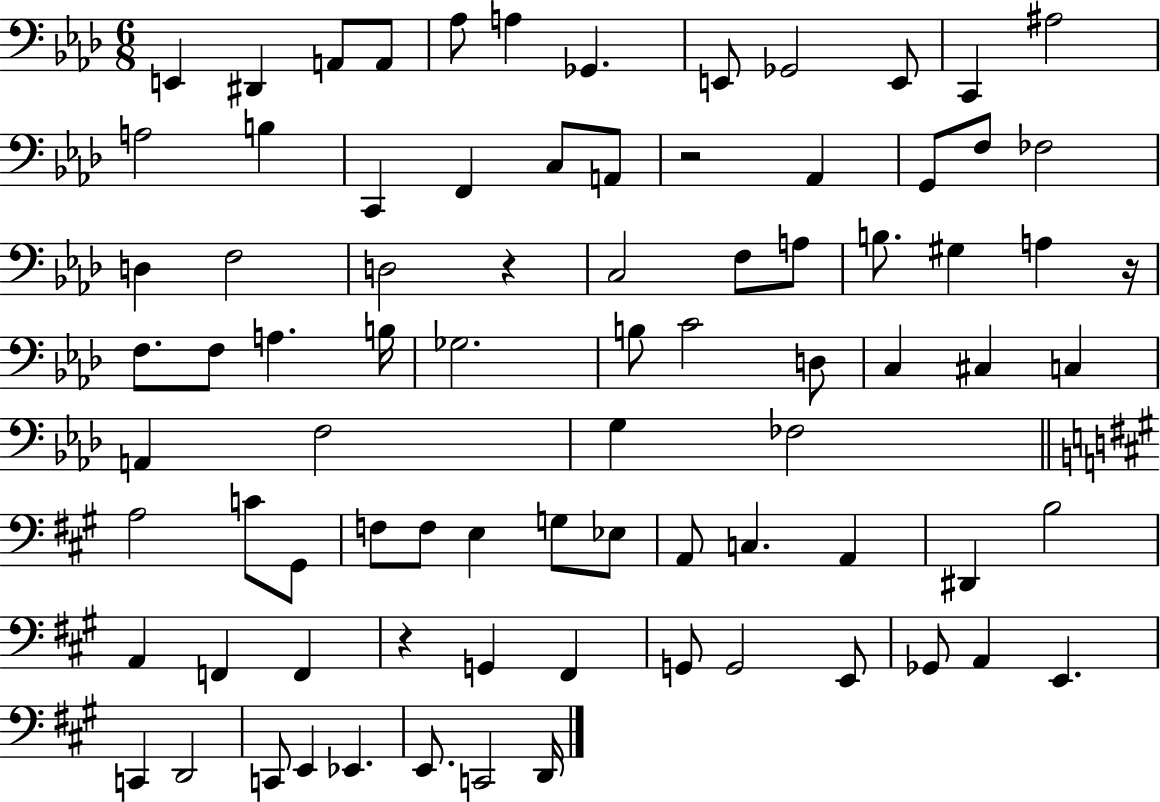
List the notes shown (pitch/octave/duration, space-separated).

E2/q D#2/q A2/e A2/e Ab3/e A3/q Gb2/q. E2/e Gb2/h E2/e C2/q A#3/h A3/h B3/q C2/q F2/q C3/e A2/e R/h Ab2/q G2/e F3/e Fb3/h D3/q F3/h D3/h R/q C3/h F3/e A3/e B3/e. G#3/q A3/q R/s F3/e. F3/e A3/q. B3/s Gb3/h. B3/e C4/h D3/e C3/q C#3/q C3/q A2/q F3/h G3/q Fb3/h A3/h C4/e G#2/e F3/e F3/e E3/q G3/e Eb3/e A2/e C3/q. A2/q D#2/q B3/h A2/q F2/q F2/q R/q G2/q F#2/q G2/e G2/h E2/e Gb2/e A2/q E2/q. C2/q D2/h C2/e E2/q Eb2/q. E2/e. C2/h D2/s